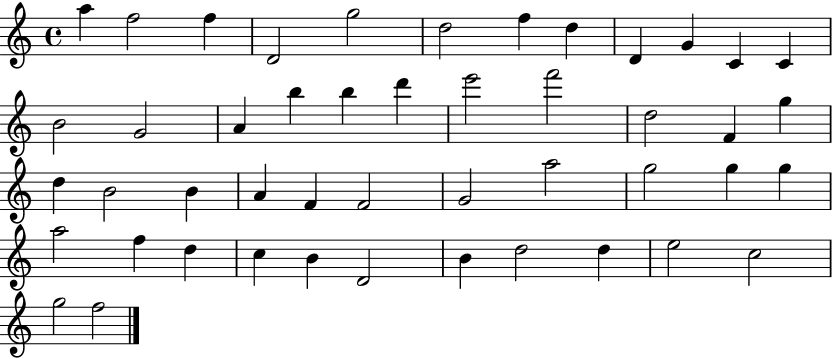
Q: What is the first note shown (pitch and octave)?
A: A5